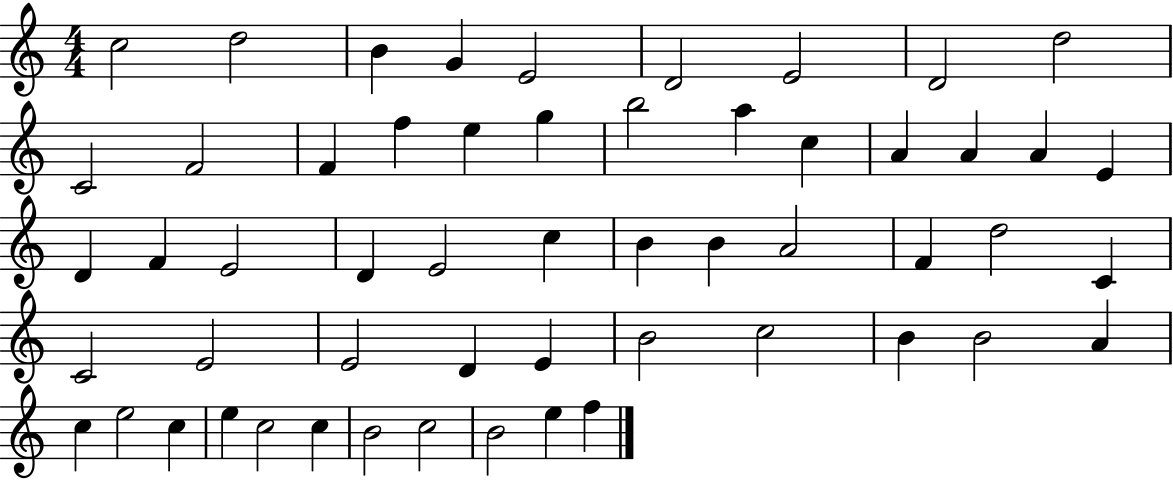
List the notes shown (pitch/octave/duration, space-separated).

C5/h D5/h B4/q G4/q E4/h D4/h E4/h D4/h D5/h C4/h F4/h F4/q F5/q E5/q G5/q B5/h A5/q C5/q A4/q A4/q A4/q E4/q D4/q F4/q E4/h D4/q E4/h C5/q B4/q B4/q A4/h F4/q D5/h C4/q C4/h E4/h E4/h D4/q E4/q B4/h C5/h B4/q B4/h A4/q C5/q E5/h C5/q E5/q C5/h C5/q B4/h C5/h B4/h E5/q F5/q